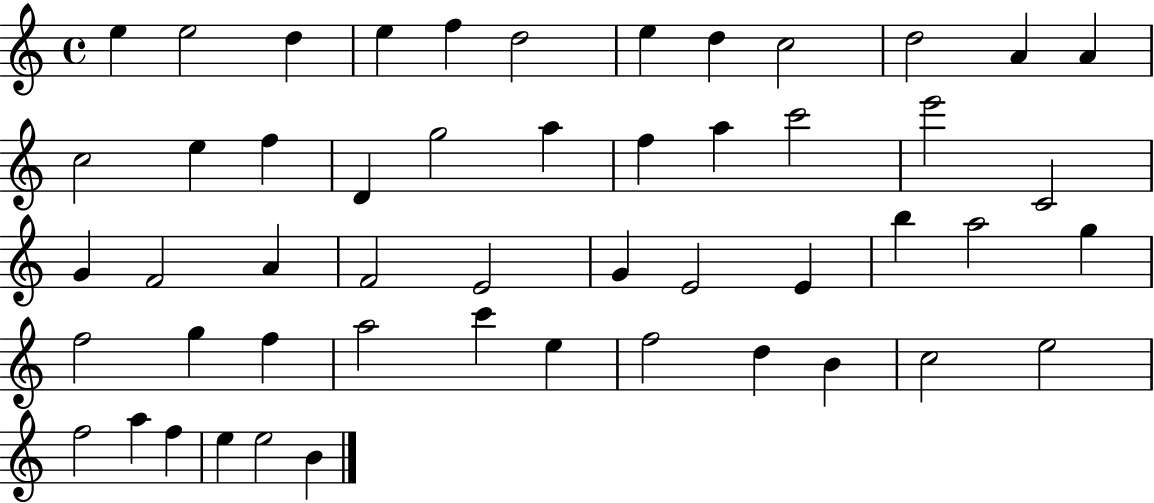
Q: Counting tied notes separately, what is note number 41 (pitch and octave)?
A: F5